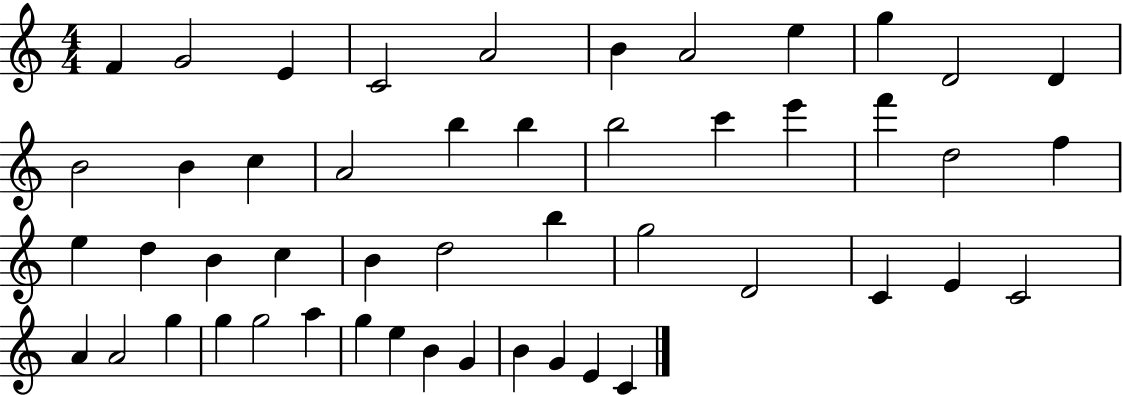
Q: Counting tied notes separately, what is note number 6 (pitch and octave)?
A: B4